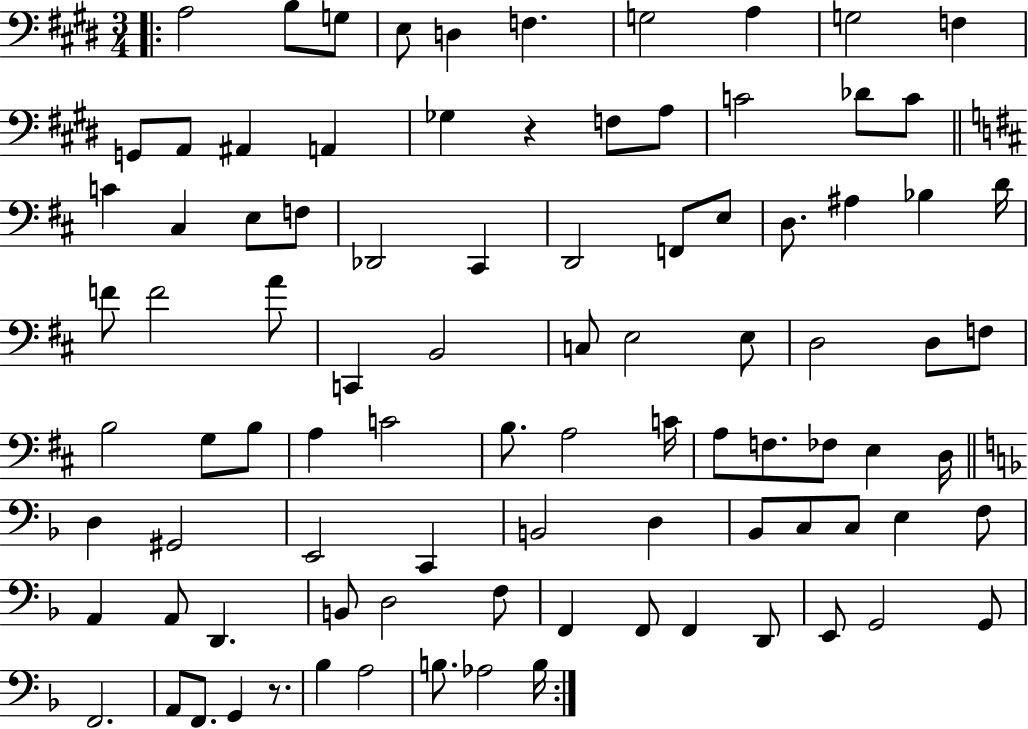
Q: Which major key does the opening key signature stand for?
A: E major